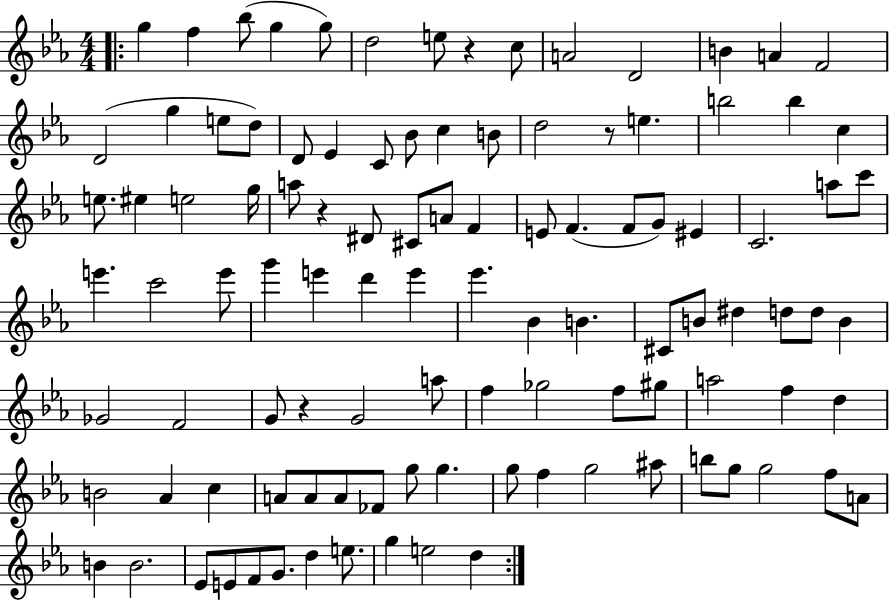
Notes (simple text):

G5/q F5/q Bb5/e G5/q G5/e D5/h E5/e R/q C5/e A4/h D4/h B4/q A4/q F4/h D4/h G5/q E5/e D5/e D4/e Eb4/q C4/e Bb4/e C5/q B4/e D5/h R/e E5/q. B5/h B5/q C5/q E5/e. E#5/q E5/h G5/s A5/e R/q D#4/e C#4/e A4/e F4/q E4/e F4/q. F4/e G4/e E#4/q C4/h. A5/e C6/e E6/q. C6/h E6/e G6/q E6/q D6/q E6/q Eb6/q. Bb4/q B4/q. C#4/e B4/e D#5/q D5/e D5/e B4/q Gb4/h F4/h G4/e R/q G4/h A5/e F5/q Gb5/h F5/e G#5/e A5/h F5/q D5/q B4/h Ab4/q C5/q A4/e A4/e A4/e Fb4/e G5/e G5/q. G5/e F5/q G5/h A#5/e B5/e G5/e G5/h F5/e A4/e B4/q B4/h. Eb4/e E4/e F4/e G4/e. D5/q E5/e. G5/q E5/h D5/q